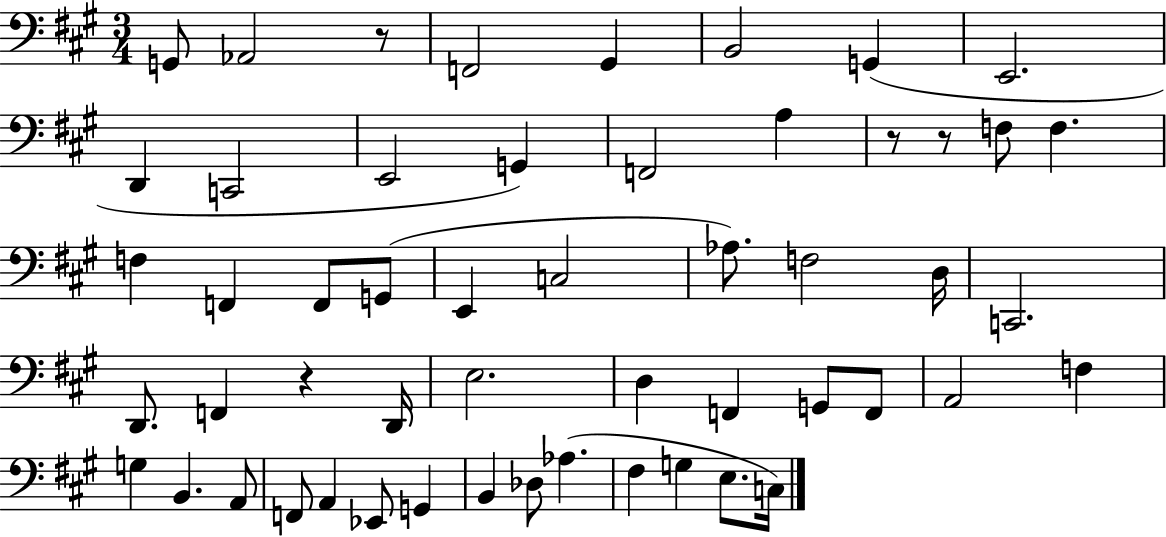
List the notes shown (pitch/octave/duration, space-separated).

G2/e Ab2/h R/e F2/h G#2/q B2/h G2/q E2/h. D2/q C2/h E2/h G2/q F2/h A3/q R/e R/e F3/e F3/q. F3/q F2/q F2/e G2/e E2/q C3/h Ab3/e. F3/h D3/s C2/h. D2/e. F2/q R/q D2/s E3/h. D3/q F2/q G2/e F2/e A2/h F3/q G3/q B2/q. A2/e F2/e A2/q Eb2/e G2/q B2/q Db3/e Ab3/q. F#3/q G3/q E3/e. C3/s